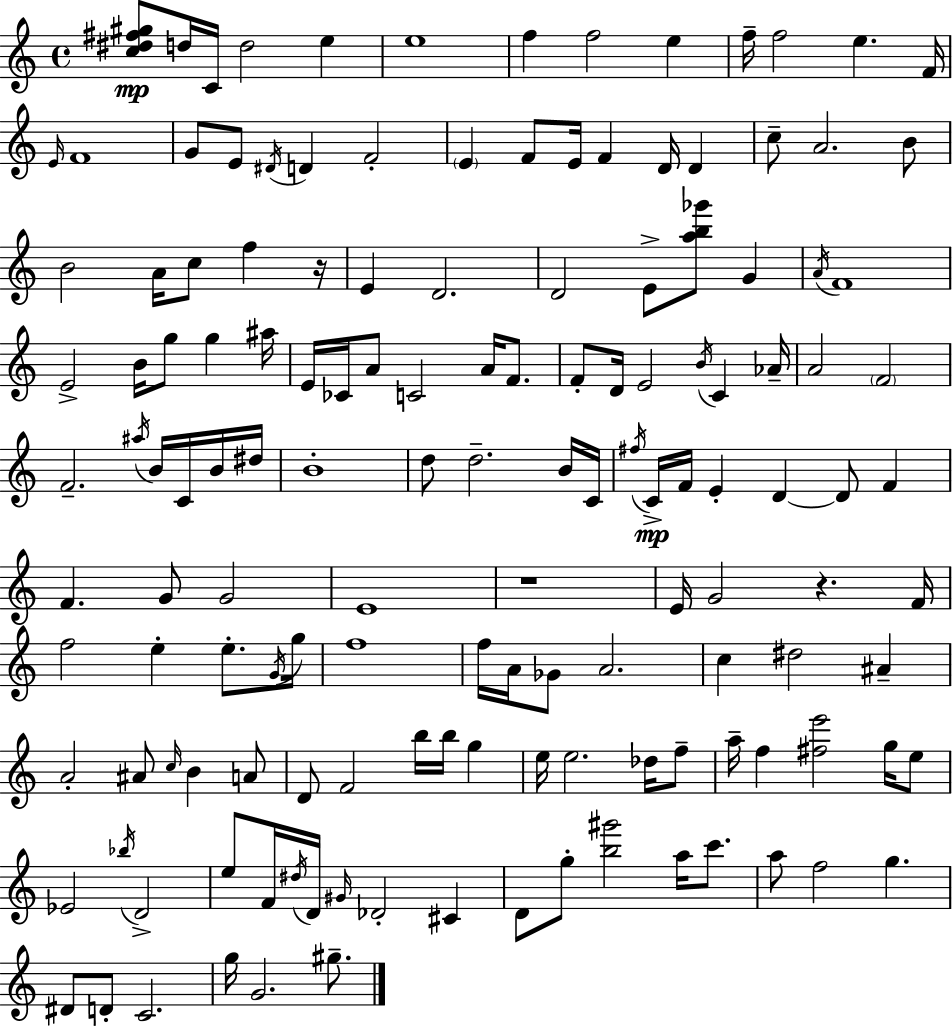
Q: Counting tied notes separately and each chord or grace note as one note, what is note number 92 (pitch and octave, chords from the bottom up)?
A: F5